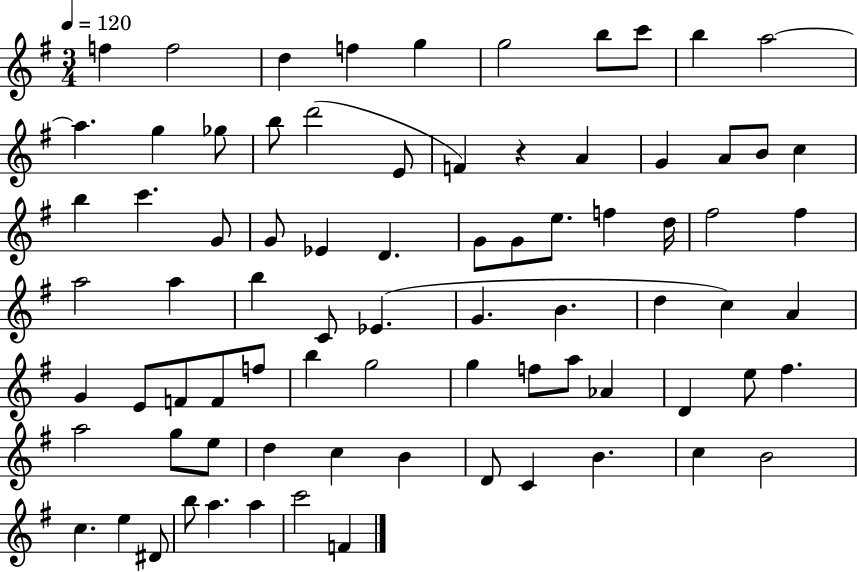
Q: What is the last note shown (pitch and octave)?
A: F4